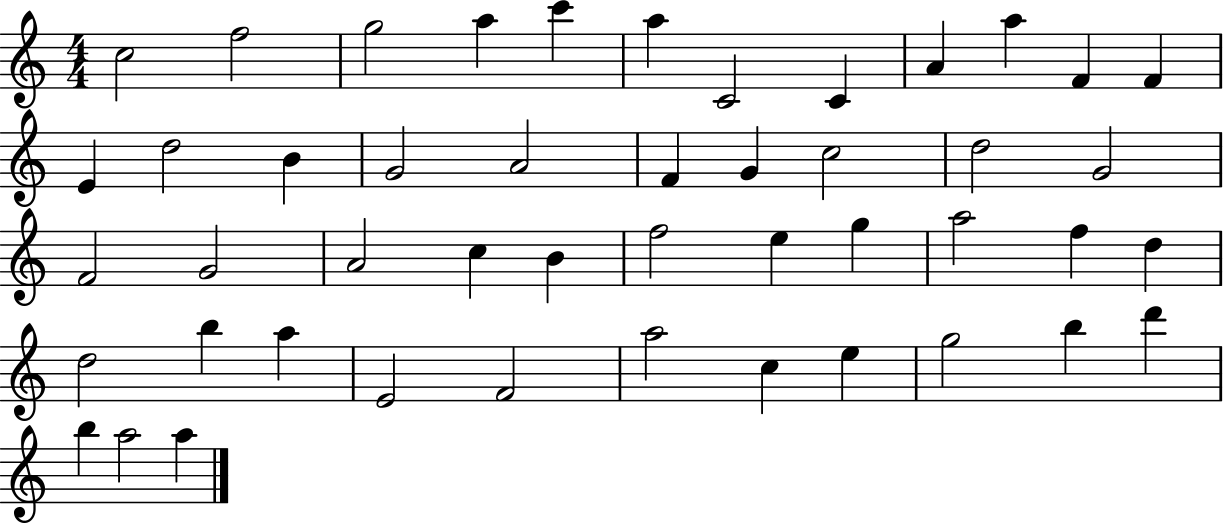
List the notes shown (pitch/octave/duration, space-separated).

C5/h F5/h G5/h A5/q C6/q A5/q C4/h C4/q A4/q A5/q F4/q F4/q E4/q D5/h B4/q G4/h A4/h F4/q G4/q C5/h D5/h G4/h F4/h G4/h A4/h C5/q B4/q F5/h E5/q G5/q A5/h F5/q D5/q D5/h B5/q A5/q E4/h F4/h A5/h C5/q E5/q G5/h B5/q D6/q B5/q A5/h A5/q